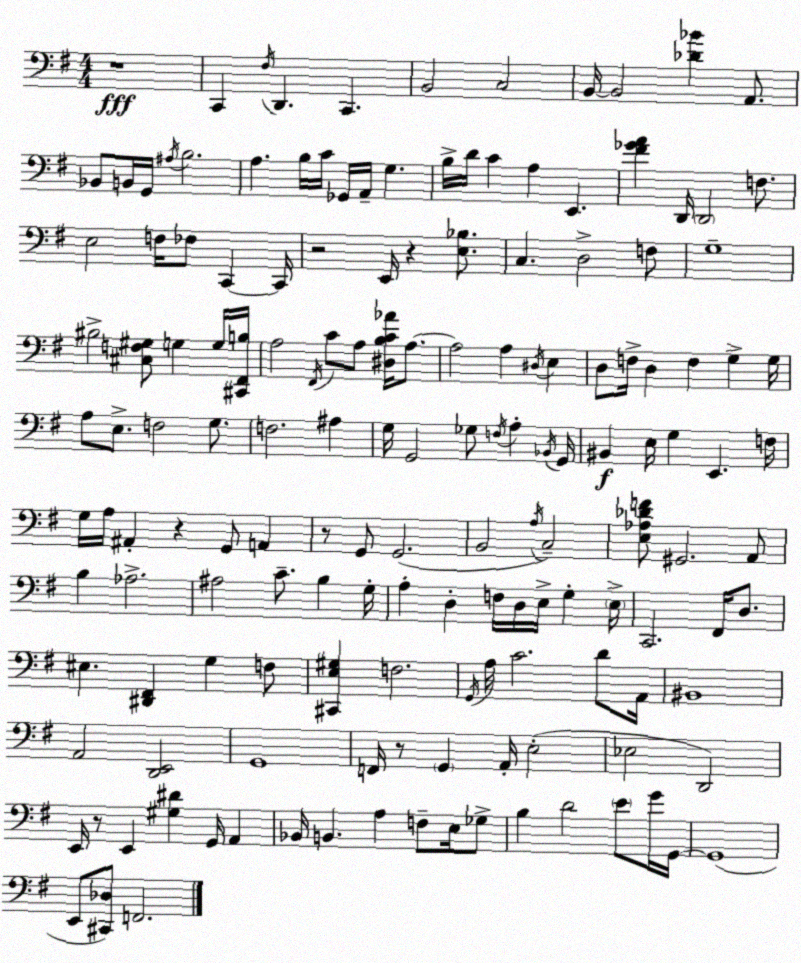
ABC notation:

X:1
T:
M:4/4
L:1/8
K:Em clef=bass
!fff!z8 | C,,2 {/F,/2} D,,3 C,,3 | B,,4 C,4 | B,,/2- B,,4 [_D_B]2 A,,3/2 |
_B,, =B,,/2 G,,/2 {/^A,/2} =B,6 | A,3 B,/2 C/2 _G,,/2 !tenuto!A,,/2 =G,3 | !accent!B,/2 D/2 C2 A,2 E,,3 | [F_GA]2 D,,/2 D,,4 =F,3/2 |
E,4 =F,/2 _F, C,,2- C,,/2 | z4 E,,/2 z2 [E,_B,]3/2 | C,3 !accent!D,4 =F, | !tenuto!G,8 |
!accent!^B,4 [^C,=F,^G,] =G,2 =G,/2 [^C,,^F,,=B,]/2 | A,4 {/F,,/2} C A, [^D,B,C_A]/2 =A,3/2- | A,4 A,2 {/^D,/2} E,2 | D, !accent!=F,/2 D,2 =F,2 !accent!G,2 G,/2 |
A, !accent!E,3/2 =F,4 G,3/2 | =F,6 ^A,2 | G,/2 G,,4 _G, {/=F,/2} .A,2 {/_B,,/2} =G,,/2 | !f!^B,,2 E,/2 G,2 E,,3 =F,/2 |
G,/2 A,/2 .^A,,2 z2 G,, =A,,2 | z G,, (G,,6 | B,,4 {/A,/2} !tenuto!C,4) | [E,_A,_D=F] ^G,,6 =A,, |
B,2 !accent!_A,6 | ^A,4 !tenuto!C3/2 B,2 .G,/2 | .A,2 .D,2 =F,/2 D,/2 !accent!E,/2 .G,2 !accent!E,/2 | C,,6 F,,/2 D,3/2 |
^E,3 [^D,,F,,]2 G,2 =F, | [^C,,E,^G,]2 =F,6 | {/G,,/2} A,/2 C6 D A,,/2 | ^B,,8 |
A,,4 [D,,E,,]4 | G,,8 | =F,,/2 z G,,2 .A,,/2 (.E,4 | _E,4 D,,4) |
E,,/2 z E,,2 [^G,^D]2 =G,,/2 A,,2 | _B,,/2 =B,,3 A,2 !tenuto!=F, E,/2 !accent!_G, | B,2 D4 E G/2 G,,/2- | (G,,8 |
E,, [^C,,_D,]) =F,,6 |]